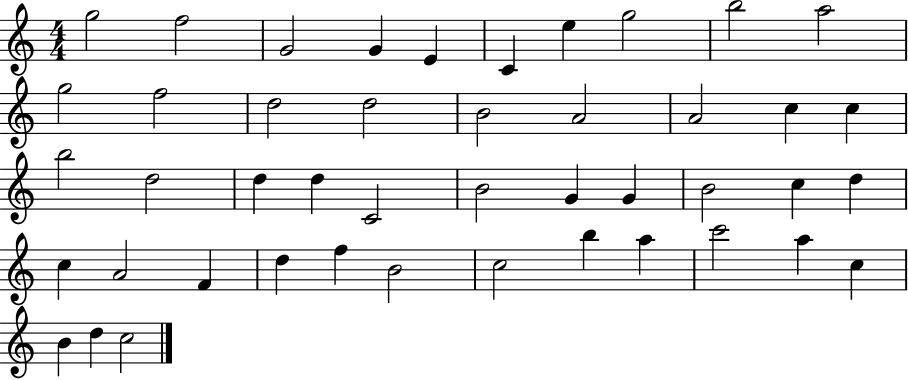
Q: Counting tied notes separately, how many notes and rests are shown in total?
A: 45